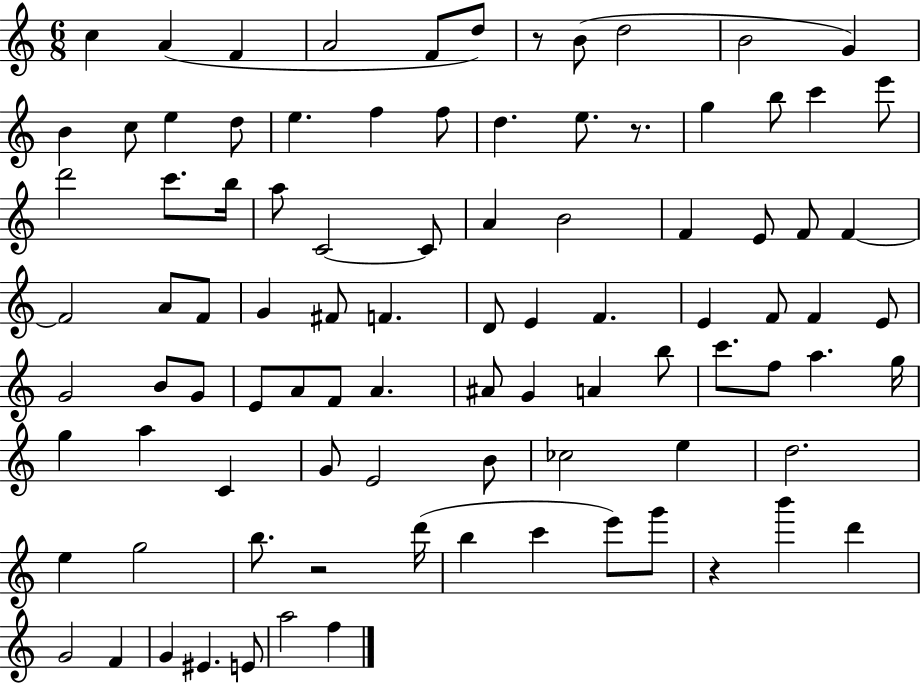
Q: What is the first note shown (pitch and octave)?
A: C5